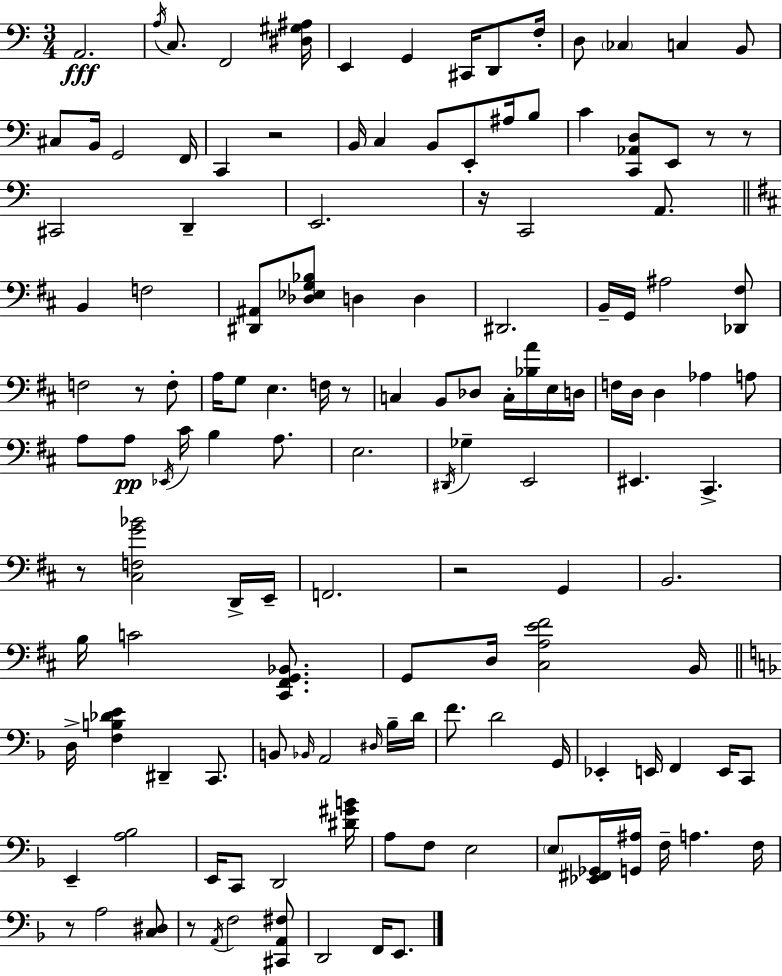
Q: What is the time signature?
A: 3/4